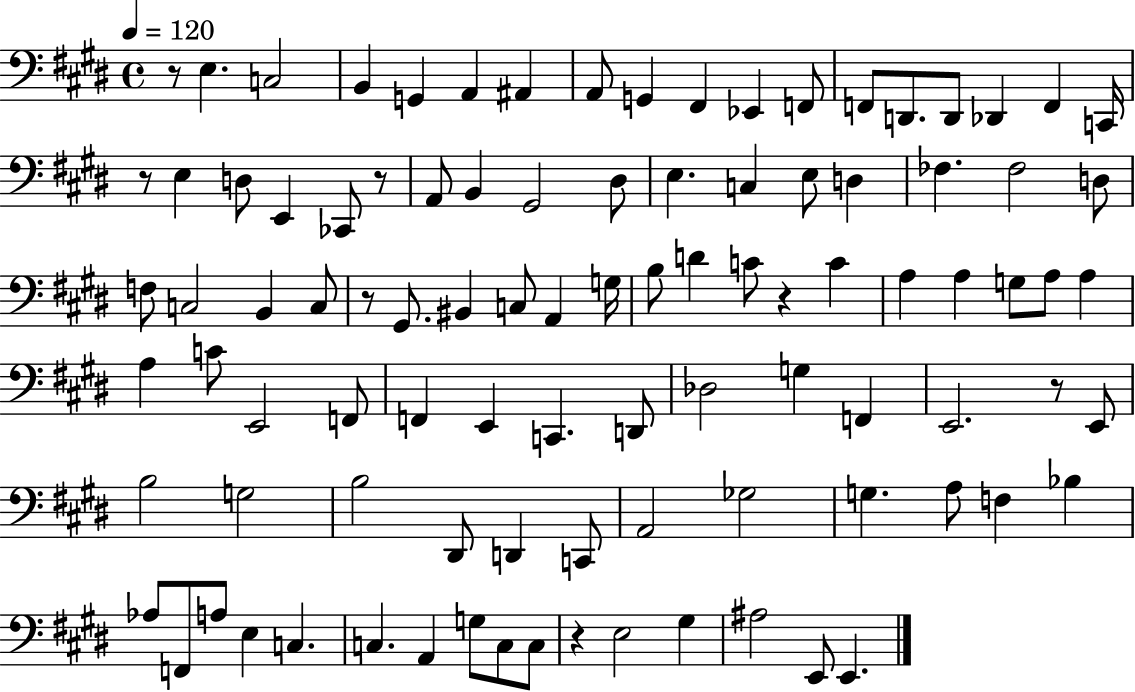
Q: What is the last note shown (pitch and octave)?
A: E2